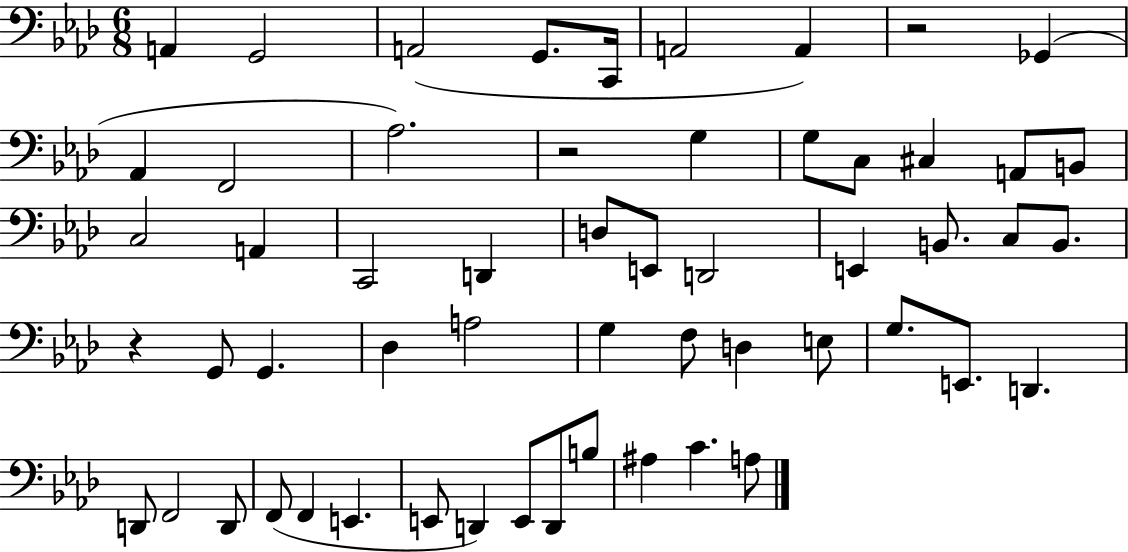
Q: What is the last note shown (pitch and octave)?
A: A3